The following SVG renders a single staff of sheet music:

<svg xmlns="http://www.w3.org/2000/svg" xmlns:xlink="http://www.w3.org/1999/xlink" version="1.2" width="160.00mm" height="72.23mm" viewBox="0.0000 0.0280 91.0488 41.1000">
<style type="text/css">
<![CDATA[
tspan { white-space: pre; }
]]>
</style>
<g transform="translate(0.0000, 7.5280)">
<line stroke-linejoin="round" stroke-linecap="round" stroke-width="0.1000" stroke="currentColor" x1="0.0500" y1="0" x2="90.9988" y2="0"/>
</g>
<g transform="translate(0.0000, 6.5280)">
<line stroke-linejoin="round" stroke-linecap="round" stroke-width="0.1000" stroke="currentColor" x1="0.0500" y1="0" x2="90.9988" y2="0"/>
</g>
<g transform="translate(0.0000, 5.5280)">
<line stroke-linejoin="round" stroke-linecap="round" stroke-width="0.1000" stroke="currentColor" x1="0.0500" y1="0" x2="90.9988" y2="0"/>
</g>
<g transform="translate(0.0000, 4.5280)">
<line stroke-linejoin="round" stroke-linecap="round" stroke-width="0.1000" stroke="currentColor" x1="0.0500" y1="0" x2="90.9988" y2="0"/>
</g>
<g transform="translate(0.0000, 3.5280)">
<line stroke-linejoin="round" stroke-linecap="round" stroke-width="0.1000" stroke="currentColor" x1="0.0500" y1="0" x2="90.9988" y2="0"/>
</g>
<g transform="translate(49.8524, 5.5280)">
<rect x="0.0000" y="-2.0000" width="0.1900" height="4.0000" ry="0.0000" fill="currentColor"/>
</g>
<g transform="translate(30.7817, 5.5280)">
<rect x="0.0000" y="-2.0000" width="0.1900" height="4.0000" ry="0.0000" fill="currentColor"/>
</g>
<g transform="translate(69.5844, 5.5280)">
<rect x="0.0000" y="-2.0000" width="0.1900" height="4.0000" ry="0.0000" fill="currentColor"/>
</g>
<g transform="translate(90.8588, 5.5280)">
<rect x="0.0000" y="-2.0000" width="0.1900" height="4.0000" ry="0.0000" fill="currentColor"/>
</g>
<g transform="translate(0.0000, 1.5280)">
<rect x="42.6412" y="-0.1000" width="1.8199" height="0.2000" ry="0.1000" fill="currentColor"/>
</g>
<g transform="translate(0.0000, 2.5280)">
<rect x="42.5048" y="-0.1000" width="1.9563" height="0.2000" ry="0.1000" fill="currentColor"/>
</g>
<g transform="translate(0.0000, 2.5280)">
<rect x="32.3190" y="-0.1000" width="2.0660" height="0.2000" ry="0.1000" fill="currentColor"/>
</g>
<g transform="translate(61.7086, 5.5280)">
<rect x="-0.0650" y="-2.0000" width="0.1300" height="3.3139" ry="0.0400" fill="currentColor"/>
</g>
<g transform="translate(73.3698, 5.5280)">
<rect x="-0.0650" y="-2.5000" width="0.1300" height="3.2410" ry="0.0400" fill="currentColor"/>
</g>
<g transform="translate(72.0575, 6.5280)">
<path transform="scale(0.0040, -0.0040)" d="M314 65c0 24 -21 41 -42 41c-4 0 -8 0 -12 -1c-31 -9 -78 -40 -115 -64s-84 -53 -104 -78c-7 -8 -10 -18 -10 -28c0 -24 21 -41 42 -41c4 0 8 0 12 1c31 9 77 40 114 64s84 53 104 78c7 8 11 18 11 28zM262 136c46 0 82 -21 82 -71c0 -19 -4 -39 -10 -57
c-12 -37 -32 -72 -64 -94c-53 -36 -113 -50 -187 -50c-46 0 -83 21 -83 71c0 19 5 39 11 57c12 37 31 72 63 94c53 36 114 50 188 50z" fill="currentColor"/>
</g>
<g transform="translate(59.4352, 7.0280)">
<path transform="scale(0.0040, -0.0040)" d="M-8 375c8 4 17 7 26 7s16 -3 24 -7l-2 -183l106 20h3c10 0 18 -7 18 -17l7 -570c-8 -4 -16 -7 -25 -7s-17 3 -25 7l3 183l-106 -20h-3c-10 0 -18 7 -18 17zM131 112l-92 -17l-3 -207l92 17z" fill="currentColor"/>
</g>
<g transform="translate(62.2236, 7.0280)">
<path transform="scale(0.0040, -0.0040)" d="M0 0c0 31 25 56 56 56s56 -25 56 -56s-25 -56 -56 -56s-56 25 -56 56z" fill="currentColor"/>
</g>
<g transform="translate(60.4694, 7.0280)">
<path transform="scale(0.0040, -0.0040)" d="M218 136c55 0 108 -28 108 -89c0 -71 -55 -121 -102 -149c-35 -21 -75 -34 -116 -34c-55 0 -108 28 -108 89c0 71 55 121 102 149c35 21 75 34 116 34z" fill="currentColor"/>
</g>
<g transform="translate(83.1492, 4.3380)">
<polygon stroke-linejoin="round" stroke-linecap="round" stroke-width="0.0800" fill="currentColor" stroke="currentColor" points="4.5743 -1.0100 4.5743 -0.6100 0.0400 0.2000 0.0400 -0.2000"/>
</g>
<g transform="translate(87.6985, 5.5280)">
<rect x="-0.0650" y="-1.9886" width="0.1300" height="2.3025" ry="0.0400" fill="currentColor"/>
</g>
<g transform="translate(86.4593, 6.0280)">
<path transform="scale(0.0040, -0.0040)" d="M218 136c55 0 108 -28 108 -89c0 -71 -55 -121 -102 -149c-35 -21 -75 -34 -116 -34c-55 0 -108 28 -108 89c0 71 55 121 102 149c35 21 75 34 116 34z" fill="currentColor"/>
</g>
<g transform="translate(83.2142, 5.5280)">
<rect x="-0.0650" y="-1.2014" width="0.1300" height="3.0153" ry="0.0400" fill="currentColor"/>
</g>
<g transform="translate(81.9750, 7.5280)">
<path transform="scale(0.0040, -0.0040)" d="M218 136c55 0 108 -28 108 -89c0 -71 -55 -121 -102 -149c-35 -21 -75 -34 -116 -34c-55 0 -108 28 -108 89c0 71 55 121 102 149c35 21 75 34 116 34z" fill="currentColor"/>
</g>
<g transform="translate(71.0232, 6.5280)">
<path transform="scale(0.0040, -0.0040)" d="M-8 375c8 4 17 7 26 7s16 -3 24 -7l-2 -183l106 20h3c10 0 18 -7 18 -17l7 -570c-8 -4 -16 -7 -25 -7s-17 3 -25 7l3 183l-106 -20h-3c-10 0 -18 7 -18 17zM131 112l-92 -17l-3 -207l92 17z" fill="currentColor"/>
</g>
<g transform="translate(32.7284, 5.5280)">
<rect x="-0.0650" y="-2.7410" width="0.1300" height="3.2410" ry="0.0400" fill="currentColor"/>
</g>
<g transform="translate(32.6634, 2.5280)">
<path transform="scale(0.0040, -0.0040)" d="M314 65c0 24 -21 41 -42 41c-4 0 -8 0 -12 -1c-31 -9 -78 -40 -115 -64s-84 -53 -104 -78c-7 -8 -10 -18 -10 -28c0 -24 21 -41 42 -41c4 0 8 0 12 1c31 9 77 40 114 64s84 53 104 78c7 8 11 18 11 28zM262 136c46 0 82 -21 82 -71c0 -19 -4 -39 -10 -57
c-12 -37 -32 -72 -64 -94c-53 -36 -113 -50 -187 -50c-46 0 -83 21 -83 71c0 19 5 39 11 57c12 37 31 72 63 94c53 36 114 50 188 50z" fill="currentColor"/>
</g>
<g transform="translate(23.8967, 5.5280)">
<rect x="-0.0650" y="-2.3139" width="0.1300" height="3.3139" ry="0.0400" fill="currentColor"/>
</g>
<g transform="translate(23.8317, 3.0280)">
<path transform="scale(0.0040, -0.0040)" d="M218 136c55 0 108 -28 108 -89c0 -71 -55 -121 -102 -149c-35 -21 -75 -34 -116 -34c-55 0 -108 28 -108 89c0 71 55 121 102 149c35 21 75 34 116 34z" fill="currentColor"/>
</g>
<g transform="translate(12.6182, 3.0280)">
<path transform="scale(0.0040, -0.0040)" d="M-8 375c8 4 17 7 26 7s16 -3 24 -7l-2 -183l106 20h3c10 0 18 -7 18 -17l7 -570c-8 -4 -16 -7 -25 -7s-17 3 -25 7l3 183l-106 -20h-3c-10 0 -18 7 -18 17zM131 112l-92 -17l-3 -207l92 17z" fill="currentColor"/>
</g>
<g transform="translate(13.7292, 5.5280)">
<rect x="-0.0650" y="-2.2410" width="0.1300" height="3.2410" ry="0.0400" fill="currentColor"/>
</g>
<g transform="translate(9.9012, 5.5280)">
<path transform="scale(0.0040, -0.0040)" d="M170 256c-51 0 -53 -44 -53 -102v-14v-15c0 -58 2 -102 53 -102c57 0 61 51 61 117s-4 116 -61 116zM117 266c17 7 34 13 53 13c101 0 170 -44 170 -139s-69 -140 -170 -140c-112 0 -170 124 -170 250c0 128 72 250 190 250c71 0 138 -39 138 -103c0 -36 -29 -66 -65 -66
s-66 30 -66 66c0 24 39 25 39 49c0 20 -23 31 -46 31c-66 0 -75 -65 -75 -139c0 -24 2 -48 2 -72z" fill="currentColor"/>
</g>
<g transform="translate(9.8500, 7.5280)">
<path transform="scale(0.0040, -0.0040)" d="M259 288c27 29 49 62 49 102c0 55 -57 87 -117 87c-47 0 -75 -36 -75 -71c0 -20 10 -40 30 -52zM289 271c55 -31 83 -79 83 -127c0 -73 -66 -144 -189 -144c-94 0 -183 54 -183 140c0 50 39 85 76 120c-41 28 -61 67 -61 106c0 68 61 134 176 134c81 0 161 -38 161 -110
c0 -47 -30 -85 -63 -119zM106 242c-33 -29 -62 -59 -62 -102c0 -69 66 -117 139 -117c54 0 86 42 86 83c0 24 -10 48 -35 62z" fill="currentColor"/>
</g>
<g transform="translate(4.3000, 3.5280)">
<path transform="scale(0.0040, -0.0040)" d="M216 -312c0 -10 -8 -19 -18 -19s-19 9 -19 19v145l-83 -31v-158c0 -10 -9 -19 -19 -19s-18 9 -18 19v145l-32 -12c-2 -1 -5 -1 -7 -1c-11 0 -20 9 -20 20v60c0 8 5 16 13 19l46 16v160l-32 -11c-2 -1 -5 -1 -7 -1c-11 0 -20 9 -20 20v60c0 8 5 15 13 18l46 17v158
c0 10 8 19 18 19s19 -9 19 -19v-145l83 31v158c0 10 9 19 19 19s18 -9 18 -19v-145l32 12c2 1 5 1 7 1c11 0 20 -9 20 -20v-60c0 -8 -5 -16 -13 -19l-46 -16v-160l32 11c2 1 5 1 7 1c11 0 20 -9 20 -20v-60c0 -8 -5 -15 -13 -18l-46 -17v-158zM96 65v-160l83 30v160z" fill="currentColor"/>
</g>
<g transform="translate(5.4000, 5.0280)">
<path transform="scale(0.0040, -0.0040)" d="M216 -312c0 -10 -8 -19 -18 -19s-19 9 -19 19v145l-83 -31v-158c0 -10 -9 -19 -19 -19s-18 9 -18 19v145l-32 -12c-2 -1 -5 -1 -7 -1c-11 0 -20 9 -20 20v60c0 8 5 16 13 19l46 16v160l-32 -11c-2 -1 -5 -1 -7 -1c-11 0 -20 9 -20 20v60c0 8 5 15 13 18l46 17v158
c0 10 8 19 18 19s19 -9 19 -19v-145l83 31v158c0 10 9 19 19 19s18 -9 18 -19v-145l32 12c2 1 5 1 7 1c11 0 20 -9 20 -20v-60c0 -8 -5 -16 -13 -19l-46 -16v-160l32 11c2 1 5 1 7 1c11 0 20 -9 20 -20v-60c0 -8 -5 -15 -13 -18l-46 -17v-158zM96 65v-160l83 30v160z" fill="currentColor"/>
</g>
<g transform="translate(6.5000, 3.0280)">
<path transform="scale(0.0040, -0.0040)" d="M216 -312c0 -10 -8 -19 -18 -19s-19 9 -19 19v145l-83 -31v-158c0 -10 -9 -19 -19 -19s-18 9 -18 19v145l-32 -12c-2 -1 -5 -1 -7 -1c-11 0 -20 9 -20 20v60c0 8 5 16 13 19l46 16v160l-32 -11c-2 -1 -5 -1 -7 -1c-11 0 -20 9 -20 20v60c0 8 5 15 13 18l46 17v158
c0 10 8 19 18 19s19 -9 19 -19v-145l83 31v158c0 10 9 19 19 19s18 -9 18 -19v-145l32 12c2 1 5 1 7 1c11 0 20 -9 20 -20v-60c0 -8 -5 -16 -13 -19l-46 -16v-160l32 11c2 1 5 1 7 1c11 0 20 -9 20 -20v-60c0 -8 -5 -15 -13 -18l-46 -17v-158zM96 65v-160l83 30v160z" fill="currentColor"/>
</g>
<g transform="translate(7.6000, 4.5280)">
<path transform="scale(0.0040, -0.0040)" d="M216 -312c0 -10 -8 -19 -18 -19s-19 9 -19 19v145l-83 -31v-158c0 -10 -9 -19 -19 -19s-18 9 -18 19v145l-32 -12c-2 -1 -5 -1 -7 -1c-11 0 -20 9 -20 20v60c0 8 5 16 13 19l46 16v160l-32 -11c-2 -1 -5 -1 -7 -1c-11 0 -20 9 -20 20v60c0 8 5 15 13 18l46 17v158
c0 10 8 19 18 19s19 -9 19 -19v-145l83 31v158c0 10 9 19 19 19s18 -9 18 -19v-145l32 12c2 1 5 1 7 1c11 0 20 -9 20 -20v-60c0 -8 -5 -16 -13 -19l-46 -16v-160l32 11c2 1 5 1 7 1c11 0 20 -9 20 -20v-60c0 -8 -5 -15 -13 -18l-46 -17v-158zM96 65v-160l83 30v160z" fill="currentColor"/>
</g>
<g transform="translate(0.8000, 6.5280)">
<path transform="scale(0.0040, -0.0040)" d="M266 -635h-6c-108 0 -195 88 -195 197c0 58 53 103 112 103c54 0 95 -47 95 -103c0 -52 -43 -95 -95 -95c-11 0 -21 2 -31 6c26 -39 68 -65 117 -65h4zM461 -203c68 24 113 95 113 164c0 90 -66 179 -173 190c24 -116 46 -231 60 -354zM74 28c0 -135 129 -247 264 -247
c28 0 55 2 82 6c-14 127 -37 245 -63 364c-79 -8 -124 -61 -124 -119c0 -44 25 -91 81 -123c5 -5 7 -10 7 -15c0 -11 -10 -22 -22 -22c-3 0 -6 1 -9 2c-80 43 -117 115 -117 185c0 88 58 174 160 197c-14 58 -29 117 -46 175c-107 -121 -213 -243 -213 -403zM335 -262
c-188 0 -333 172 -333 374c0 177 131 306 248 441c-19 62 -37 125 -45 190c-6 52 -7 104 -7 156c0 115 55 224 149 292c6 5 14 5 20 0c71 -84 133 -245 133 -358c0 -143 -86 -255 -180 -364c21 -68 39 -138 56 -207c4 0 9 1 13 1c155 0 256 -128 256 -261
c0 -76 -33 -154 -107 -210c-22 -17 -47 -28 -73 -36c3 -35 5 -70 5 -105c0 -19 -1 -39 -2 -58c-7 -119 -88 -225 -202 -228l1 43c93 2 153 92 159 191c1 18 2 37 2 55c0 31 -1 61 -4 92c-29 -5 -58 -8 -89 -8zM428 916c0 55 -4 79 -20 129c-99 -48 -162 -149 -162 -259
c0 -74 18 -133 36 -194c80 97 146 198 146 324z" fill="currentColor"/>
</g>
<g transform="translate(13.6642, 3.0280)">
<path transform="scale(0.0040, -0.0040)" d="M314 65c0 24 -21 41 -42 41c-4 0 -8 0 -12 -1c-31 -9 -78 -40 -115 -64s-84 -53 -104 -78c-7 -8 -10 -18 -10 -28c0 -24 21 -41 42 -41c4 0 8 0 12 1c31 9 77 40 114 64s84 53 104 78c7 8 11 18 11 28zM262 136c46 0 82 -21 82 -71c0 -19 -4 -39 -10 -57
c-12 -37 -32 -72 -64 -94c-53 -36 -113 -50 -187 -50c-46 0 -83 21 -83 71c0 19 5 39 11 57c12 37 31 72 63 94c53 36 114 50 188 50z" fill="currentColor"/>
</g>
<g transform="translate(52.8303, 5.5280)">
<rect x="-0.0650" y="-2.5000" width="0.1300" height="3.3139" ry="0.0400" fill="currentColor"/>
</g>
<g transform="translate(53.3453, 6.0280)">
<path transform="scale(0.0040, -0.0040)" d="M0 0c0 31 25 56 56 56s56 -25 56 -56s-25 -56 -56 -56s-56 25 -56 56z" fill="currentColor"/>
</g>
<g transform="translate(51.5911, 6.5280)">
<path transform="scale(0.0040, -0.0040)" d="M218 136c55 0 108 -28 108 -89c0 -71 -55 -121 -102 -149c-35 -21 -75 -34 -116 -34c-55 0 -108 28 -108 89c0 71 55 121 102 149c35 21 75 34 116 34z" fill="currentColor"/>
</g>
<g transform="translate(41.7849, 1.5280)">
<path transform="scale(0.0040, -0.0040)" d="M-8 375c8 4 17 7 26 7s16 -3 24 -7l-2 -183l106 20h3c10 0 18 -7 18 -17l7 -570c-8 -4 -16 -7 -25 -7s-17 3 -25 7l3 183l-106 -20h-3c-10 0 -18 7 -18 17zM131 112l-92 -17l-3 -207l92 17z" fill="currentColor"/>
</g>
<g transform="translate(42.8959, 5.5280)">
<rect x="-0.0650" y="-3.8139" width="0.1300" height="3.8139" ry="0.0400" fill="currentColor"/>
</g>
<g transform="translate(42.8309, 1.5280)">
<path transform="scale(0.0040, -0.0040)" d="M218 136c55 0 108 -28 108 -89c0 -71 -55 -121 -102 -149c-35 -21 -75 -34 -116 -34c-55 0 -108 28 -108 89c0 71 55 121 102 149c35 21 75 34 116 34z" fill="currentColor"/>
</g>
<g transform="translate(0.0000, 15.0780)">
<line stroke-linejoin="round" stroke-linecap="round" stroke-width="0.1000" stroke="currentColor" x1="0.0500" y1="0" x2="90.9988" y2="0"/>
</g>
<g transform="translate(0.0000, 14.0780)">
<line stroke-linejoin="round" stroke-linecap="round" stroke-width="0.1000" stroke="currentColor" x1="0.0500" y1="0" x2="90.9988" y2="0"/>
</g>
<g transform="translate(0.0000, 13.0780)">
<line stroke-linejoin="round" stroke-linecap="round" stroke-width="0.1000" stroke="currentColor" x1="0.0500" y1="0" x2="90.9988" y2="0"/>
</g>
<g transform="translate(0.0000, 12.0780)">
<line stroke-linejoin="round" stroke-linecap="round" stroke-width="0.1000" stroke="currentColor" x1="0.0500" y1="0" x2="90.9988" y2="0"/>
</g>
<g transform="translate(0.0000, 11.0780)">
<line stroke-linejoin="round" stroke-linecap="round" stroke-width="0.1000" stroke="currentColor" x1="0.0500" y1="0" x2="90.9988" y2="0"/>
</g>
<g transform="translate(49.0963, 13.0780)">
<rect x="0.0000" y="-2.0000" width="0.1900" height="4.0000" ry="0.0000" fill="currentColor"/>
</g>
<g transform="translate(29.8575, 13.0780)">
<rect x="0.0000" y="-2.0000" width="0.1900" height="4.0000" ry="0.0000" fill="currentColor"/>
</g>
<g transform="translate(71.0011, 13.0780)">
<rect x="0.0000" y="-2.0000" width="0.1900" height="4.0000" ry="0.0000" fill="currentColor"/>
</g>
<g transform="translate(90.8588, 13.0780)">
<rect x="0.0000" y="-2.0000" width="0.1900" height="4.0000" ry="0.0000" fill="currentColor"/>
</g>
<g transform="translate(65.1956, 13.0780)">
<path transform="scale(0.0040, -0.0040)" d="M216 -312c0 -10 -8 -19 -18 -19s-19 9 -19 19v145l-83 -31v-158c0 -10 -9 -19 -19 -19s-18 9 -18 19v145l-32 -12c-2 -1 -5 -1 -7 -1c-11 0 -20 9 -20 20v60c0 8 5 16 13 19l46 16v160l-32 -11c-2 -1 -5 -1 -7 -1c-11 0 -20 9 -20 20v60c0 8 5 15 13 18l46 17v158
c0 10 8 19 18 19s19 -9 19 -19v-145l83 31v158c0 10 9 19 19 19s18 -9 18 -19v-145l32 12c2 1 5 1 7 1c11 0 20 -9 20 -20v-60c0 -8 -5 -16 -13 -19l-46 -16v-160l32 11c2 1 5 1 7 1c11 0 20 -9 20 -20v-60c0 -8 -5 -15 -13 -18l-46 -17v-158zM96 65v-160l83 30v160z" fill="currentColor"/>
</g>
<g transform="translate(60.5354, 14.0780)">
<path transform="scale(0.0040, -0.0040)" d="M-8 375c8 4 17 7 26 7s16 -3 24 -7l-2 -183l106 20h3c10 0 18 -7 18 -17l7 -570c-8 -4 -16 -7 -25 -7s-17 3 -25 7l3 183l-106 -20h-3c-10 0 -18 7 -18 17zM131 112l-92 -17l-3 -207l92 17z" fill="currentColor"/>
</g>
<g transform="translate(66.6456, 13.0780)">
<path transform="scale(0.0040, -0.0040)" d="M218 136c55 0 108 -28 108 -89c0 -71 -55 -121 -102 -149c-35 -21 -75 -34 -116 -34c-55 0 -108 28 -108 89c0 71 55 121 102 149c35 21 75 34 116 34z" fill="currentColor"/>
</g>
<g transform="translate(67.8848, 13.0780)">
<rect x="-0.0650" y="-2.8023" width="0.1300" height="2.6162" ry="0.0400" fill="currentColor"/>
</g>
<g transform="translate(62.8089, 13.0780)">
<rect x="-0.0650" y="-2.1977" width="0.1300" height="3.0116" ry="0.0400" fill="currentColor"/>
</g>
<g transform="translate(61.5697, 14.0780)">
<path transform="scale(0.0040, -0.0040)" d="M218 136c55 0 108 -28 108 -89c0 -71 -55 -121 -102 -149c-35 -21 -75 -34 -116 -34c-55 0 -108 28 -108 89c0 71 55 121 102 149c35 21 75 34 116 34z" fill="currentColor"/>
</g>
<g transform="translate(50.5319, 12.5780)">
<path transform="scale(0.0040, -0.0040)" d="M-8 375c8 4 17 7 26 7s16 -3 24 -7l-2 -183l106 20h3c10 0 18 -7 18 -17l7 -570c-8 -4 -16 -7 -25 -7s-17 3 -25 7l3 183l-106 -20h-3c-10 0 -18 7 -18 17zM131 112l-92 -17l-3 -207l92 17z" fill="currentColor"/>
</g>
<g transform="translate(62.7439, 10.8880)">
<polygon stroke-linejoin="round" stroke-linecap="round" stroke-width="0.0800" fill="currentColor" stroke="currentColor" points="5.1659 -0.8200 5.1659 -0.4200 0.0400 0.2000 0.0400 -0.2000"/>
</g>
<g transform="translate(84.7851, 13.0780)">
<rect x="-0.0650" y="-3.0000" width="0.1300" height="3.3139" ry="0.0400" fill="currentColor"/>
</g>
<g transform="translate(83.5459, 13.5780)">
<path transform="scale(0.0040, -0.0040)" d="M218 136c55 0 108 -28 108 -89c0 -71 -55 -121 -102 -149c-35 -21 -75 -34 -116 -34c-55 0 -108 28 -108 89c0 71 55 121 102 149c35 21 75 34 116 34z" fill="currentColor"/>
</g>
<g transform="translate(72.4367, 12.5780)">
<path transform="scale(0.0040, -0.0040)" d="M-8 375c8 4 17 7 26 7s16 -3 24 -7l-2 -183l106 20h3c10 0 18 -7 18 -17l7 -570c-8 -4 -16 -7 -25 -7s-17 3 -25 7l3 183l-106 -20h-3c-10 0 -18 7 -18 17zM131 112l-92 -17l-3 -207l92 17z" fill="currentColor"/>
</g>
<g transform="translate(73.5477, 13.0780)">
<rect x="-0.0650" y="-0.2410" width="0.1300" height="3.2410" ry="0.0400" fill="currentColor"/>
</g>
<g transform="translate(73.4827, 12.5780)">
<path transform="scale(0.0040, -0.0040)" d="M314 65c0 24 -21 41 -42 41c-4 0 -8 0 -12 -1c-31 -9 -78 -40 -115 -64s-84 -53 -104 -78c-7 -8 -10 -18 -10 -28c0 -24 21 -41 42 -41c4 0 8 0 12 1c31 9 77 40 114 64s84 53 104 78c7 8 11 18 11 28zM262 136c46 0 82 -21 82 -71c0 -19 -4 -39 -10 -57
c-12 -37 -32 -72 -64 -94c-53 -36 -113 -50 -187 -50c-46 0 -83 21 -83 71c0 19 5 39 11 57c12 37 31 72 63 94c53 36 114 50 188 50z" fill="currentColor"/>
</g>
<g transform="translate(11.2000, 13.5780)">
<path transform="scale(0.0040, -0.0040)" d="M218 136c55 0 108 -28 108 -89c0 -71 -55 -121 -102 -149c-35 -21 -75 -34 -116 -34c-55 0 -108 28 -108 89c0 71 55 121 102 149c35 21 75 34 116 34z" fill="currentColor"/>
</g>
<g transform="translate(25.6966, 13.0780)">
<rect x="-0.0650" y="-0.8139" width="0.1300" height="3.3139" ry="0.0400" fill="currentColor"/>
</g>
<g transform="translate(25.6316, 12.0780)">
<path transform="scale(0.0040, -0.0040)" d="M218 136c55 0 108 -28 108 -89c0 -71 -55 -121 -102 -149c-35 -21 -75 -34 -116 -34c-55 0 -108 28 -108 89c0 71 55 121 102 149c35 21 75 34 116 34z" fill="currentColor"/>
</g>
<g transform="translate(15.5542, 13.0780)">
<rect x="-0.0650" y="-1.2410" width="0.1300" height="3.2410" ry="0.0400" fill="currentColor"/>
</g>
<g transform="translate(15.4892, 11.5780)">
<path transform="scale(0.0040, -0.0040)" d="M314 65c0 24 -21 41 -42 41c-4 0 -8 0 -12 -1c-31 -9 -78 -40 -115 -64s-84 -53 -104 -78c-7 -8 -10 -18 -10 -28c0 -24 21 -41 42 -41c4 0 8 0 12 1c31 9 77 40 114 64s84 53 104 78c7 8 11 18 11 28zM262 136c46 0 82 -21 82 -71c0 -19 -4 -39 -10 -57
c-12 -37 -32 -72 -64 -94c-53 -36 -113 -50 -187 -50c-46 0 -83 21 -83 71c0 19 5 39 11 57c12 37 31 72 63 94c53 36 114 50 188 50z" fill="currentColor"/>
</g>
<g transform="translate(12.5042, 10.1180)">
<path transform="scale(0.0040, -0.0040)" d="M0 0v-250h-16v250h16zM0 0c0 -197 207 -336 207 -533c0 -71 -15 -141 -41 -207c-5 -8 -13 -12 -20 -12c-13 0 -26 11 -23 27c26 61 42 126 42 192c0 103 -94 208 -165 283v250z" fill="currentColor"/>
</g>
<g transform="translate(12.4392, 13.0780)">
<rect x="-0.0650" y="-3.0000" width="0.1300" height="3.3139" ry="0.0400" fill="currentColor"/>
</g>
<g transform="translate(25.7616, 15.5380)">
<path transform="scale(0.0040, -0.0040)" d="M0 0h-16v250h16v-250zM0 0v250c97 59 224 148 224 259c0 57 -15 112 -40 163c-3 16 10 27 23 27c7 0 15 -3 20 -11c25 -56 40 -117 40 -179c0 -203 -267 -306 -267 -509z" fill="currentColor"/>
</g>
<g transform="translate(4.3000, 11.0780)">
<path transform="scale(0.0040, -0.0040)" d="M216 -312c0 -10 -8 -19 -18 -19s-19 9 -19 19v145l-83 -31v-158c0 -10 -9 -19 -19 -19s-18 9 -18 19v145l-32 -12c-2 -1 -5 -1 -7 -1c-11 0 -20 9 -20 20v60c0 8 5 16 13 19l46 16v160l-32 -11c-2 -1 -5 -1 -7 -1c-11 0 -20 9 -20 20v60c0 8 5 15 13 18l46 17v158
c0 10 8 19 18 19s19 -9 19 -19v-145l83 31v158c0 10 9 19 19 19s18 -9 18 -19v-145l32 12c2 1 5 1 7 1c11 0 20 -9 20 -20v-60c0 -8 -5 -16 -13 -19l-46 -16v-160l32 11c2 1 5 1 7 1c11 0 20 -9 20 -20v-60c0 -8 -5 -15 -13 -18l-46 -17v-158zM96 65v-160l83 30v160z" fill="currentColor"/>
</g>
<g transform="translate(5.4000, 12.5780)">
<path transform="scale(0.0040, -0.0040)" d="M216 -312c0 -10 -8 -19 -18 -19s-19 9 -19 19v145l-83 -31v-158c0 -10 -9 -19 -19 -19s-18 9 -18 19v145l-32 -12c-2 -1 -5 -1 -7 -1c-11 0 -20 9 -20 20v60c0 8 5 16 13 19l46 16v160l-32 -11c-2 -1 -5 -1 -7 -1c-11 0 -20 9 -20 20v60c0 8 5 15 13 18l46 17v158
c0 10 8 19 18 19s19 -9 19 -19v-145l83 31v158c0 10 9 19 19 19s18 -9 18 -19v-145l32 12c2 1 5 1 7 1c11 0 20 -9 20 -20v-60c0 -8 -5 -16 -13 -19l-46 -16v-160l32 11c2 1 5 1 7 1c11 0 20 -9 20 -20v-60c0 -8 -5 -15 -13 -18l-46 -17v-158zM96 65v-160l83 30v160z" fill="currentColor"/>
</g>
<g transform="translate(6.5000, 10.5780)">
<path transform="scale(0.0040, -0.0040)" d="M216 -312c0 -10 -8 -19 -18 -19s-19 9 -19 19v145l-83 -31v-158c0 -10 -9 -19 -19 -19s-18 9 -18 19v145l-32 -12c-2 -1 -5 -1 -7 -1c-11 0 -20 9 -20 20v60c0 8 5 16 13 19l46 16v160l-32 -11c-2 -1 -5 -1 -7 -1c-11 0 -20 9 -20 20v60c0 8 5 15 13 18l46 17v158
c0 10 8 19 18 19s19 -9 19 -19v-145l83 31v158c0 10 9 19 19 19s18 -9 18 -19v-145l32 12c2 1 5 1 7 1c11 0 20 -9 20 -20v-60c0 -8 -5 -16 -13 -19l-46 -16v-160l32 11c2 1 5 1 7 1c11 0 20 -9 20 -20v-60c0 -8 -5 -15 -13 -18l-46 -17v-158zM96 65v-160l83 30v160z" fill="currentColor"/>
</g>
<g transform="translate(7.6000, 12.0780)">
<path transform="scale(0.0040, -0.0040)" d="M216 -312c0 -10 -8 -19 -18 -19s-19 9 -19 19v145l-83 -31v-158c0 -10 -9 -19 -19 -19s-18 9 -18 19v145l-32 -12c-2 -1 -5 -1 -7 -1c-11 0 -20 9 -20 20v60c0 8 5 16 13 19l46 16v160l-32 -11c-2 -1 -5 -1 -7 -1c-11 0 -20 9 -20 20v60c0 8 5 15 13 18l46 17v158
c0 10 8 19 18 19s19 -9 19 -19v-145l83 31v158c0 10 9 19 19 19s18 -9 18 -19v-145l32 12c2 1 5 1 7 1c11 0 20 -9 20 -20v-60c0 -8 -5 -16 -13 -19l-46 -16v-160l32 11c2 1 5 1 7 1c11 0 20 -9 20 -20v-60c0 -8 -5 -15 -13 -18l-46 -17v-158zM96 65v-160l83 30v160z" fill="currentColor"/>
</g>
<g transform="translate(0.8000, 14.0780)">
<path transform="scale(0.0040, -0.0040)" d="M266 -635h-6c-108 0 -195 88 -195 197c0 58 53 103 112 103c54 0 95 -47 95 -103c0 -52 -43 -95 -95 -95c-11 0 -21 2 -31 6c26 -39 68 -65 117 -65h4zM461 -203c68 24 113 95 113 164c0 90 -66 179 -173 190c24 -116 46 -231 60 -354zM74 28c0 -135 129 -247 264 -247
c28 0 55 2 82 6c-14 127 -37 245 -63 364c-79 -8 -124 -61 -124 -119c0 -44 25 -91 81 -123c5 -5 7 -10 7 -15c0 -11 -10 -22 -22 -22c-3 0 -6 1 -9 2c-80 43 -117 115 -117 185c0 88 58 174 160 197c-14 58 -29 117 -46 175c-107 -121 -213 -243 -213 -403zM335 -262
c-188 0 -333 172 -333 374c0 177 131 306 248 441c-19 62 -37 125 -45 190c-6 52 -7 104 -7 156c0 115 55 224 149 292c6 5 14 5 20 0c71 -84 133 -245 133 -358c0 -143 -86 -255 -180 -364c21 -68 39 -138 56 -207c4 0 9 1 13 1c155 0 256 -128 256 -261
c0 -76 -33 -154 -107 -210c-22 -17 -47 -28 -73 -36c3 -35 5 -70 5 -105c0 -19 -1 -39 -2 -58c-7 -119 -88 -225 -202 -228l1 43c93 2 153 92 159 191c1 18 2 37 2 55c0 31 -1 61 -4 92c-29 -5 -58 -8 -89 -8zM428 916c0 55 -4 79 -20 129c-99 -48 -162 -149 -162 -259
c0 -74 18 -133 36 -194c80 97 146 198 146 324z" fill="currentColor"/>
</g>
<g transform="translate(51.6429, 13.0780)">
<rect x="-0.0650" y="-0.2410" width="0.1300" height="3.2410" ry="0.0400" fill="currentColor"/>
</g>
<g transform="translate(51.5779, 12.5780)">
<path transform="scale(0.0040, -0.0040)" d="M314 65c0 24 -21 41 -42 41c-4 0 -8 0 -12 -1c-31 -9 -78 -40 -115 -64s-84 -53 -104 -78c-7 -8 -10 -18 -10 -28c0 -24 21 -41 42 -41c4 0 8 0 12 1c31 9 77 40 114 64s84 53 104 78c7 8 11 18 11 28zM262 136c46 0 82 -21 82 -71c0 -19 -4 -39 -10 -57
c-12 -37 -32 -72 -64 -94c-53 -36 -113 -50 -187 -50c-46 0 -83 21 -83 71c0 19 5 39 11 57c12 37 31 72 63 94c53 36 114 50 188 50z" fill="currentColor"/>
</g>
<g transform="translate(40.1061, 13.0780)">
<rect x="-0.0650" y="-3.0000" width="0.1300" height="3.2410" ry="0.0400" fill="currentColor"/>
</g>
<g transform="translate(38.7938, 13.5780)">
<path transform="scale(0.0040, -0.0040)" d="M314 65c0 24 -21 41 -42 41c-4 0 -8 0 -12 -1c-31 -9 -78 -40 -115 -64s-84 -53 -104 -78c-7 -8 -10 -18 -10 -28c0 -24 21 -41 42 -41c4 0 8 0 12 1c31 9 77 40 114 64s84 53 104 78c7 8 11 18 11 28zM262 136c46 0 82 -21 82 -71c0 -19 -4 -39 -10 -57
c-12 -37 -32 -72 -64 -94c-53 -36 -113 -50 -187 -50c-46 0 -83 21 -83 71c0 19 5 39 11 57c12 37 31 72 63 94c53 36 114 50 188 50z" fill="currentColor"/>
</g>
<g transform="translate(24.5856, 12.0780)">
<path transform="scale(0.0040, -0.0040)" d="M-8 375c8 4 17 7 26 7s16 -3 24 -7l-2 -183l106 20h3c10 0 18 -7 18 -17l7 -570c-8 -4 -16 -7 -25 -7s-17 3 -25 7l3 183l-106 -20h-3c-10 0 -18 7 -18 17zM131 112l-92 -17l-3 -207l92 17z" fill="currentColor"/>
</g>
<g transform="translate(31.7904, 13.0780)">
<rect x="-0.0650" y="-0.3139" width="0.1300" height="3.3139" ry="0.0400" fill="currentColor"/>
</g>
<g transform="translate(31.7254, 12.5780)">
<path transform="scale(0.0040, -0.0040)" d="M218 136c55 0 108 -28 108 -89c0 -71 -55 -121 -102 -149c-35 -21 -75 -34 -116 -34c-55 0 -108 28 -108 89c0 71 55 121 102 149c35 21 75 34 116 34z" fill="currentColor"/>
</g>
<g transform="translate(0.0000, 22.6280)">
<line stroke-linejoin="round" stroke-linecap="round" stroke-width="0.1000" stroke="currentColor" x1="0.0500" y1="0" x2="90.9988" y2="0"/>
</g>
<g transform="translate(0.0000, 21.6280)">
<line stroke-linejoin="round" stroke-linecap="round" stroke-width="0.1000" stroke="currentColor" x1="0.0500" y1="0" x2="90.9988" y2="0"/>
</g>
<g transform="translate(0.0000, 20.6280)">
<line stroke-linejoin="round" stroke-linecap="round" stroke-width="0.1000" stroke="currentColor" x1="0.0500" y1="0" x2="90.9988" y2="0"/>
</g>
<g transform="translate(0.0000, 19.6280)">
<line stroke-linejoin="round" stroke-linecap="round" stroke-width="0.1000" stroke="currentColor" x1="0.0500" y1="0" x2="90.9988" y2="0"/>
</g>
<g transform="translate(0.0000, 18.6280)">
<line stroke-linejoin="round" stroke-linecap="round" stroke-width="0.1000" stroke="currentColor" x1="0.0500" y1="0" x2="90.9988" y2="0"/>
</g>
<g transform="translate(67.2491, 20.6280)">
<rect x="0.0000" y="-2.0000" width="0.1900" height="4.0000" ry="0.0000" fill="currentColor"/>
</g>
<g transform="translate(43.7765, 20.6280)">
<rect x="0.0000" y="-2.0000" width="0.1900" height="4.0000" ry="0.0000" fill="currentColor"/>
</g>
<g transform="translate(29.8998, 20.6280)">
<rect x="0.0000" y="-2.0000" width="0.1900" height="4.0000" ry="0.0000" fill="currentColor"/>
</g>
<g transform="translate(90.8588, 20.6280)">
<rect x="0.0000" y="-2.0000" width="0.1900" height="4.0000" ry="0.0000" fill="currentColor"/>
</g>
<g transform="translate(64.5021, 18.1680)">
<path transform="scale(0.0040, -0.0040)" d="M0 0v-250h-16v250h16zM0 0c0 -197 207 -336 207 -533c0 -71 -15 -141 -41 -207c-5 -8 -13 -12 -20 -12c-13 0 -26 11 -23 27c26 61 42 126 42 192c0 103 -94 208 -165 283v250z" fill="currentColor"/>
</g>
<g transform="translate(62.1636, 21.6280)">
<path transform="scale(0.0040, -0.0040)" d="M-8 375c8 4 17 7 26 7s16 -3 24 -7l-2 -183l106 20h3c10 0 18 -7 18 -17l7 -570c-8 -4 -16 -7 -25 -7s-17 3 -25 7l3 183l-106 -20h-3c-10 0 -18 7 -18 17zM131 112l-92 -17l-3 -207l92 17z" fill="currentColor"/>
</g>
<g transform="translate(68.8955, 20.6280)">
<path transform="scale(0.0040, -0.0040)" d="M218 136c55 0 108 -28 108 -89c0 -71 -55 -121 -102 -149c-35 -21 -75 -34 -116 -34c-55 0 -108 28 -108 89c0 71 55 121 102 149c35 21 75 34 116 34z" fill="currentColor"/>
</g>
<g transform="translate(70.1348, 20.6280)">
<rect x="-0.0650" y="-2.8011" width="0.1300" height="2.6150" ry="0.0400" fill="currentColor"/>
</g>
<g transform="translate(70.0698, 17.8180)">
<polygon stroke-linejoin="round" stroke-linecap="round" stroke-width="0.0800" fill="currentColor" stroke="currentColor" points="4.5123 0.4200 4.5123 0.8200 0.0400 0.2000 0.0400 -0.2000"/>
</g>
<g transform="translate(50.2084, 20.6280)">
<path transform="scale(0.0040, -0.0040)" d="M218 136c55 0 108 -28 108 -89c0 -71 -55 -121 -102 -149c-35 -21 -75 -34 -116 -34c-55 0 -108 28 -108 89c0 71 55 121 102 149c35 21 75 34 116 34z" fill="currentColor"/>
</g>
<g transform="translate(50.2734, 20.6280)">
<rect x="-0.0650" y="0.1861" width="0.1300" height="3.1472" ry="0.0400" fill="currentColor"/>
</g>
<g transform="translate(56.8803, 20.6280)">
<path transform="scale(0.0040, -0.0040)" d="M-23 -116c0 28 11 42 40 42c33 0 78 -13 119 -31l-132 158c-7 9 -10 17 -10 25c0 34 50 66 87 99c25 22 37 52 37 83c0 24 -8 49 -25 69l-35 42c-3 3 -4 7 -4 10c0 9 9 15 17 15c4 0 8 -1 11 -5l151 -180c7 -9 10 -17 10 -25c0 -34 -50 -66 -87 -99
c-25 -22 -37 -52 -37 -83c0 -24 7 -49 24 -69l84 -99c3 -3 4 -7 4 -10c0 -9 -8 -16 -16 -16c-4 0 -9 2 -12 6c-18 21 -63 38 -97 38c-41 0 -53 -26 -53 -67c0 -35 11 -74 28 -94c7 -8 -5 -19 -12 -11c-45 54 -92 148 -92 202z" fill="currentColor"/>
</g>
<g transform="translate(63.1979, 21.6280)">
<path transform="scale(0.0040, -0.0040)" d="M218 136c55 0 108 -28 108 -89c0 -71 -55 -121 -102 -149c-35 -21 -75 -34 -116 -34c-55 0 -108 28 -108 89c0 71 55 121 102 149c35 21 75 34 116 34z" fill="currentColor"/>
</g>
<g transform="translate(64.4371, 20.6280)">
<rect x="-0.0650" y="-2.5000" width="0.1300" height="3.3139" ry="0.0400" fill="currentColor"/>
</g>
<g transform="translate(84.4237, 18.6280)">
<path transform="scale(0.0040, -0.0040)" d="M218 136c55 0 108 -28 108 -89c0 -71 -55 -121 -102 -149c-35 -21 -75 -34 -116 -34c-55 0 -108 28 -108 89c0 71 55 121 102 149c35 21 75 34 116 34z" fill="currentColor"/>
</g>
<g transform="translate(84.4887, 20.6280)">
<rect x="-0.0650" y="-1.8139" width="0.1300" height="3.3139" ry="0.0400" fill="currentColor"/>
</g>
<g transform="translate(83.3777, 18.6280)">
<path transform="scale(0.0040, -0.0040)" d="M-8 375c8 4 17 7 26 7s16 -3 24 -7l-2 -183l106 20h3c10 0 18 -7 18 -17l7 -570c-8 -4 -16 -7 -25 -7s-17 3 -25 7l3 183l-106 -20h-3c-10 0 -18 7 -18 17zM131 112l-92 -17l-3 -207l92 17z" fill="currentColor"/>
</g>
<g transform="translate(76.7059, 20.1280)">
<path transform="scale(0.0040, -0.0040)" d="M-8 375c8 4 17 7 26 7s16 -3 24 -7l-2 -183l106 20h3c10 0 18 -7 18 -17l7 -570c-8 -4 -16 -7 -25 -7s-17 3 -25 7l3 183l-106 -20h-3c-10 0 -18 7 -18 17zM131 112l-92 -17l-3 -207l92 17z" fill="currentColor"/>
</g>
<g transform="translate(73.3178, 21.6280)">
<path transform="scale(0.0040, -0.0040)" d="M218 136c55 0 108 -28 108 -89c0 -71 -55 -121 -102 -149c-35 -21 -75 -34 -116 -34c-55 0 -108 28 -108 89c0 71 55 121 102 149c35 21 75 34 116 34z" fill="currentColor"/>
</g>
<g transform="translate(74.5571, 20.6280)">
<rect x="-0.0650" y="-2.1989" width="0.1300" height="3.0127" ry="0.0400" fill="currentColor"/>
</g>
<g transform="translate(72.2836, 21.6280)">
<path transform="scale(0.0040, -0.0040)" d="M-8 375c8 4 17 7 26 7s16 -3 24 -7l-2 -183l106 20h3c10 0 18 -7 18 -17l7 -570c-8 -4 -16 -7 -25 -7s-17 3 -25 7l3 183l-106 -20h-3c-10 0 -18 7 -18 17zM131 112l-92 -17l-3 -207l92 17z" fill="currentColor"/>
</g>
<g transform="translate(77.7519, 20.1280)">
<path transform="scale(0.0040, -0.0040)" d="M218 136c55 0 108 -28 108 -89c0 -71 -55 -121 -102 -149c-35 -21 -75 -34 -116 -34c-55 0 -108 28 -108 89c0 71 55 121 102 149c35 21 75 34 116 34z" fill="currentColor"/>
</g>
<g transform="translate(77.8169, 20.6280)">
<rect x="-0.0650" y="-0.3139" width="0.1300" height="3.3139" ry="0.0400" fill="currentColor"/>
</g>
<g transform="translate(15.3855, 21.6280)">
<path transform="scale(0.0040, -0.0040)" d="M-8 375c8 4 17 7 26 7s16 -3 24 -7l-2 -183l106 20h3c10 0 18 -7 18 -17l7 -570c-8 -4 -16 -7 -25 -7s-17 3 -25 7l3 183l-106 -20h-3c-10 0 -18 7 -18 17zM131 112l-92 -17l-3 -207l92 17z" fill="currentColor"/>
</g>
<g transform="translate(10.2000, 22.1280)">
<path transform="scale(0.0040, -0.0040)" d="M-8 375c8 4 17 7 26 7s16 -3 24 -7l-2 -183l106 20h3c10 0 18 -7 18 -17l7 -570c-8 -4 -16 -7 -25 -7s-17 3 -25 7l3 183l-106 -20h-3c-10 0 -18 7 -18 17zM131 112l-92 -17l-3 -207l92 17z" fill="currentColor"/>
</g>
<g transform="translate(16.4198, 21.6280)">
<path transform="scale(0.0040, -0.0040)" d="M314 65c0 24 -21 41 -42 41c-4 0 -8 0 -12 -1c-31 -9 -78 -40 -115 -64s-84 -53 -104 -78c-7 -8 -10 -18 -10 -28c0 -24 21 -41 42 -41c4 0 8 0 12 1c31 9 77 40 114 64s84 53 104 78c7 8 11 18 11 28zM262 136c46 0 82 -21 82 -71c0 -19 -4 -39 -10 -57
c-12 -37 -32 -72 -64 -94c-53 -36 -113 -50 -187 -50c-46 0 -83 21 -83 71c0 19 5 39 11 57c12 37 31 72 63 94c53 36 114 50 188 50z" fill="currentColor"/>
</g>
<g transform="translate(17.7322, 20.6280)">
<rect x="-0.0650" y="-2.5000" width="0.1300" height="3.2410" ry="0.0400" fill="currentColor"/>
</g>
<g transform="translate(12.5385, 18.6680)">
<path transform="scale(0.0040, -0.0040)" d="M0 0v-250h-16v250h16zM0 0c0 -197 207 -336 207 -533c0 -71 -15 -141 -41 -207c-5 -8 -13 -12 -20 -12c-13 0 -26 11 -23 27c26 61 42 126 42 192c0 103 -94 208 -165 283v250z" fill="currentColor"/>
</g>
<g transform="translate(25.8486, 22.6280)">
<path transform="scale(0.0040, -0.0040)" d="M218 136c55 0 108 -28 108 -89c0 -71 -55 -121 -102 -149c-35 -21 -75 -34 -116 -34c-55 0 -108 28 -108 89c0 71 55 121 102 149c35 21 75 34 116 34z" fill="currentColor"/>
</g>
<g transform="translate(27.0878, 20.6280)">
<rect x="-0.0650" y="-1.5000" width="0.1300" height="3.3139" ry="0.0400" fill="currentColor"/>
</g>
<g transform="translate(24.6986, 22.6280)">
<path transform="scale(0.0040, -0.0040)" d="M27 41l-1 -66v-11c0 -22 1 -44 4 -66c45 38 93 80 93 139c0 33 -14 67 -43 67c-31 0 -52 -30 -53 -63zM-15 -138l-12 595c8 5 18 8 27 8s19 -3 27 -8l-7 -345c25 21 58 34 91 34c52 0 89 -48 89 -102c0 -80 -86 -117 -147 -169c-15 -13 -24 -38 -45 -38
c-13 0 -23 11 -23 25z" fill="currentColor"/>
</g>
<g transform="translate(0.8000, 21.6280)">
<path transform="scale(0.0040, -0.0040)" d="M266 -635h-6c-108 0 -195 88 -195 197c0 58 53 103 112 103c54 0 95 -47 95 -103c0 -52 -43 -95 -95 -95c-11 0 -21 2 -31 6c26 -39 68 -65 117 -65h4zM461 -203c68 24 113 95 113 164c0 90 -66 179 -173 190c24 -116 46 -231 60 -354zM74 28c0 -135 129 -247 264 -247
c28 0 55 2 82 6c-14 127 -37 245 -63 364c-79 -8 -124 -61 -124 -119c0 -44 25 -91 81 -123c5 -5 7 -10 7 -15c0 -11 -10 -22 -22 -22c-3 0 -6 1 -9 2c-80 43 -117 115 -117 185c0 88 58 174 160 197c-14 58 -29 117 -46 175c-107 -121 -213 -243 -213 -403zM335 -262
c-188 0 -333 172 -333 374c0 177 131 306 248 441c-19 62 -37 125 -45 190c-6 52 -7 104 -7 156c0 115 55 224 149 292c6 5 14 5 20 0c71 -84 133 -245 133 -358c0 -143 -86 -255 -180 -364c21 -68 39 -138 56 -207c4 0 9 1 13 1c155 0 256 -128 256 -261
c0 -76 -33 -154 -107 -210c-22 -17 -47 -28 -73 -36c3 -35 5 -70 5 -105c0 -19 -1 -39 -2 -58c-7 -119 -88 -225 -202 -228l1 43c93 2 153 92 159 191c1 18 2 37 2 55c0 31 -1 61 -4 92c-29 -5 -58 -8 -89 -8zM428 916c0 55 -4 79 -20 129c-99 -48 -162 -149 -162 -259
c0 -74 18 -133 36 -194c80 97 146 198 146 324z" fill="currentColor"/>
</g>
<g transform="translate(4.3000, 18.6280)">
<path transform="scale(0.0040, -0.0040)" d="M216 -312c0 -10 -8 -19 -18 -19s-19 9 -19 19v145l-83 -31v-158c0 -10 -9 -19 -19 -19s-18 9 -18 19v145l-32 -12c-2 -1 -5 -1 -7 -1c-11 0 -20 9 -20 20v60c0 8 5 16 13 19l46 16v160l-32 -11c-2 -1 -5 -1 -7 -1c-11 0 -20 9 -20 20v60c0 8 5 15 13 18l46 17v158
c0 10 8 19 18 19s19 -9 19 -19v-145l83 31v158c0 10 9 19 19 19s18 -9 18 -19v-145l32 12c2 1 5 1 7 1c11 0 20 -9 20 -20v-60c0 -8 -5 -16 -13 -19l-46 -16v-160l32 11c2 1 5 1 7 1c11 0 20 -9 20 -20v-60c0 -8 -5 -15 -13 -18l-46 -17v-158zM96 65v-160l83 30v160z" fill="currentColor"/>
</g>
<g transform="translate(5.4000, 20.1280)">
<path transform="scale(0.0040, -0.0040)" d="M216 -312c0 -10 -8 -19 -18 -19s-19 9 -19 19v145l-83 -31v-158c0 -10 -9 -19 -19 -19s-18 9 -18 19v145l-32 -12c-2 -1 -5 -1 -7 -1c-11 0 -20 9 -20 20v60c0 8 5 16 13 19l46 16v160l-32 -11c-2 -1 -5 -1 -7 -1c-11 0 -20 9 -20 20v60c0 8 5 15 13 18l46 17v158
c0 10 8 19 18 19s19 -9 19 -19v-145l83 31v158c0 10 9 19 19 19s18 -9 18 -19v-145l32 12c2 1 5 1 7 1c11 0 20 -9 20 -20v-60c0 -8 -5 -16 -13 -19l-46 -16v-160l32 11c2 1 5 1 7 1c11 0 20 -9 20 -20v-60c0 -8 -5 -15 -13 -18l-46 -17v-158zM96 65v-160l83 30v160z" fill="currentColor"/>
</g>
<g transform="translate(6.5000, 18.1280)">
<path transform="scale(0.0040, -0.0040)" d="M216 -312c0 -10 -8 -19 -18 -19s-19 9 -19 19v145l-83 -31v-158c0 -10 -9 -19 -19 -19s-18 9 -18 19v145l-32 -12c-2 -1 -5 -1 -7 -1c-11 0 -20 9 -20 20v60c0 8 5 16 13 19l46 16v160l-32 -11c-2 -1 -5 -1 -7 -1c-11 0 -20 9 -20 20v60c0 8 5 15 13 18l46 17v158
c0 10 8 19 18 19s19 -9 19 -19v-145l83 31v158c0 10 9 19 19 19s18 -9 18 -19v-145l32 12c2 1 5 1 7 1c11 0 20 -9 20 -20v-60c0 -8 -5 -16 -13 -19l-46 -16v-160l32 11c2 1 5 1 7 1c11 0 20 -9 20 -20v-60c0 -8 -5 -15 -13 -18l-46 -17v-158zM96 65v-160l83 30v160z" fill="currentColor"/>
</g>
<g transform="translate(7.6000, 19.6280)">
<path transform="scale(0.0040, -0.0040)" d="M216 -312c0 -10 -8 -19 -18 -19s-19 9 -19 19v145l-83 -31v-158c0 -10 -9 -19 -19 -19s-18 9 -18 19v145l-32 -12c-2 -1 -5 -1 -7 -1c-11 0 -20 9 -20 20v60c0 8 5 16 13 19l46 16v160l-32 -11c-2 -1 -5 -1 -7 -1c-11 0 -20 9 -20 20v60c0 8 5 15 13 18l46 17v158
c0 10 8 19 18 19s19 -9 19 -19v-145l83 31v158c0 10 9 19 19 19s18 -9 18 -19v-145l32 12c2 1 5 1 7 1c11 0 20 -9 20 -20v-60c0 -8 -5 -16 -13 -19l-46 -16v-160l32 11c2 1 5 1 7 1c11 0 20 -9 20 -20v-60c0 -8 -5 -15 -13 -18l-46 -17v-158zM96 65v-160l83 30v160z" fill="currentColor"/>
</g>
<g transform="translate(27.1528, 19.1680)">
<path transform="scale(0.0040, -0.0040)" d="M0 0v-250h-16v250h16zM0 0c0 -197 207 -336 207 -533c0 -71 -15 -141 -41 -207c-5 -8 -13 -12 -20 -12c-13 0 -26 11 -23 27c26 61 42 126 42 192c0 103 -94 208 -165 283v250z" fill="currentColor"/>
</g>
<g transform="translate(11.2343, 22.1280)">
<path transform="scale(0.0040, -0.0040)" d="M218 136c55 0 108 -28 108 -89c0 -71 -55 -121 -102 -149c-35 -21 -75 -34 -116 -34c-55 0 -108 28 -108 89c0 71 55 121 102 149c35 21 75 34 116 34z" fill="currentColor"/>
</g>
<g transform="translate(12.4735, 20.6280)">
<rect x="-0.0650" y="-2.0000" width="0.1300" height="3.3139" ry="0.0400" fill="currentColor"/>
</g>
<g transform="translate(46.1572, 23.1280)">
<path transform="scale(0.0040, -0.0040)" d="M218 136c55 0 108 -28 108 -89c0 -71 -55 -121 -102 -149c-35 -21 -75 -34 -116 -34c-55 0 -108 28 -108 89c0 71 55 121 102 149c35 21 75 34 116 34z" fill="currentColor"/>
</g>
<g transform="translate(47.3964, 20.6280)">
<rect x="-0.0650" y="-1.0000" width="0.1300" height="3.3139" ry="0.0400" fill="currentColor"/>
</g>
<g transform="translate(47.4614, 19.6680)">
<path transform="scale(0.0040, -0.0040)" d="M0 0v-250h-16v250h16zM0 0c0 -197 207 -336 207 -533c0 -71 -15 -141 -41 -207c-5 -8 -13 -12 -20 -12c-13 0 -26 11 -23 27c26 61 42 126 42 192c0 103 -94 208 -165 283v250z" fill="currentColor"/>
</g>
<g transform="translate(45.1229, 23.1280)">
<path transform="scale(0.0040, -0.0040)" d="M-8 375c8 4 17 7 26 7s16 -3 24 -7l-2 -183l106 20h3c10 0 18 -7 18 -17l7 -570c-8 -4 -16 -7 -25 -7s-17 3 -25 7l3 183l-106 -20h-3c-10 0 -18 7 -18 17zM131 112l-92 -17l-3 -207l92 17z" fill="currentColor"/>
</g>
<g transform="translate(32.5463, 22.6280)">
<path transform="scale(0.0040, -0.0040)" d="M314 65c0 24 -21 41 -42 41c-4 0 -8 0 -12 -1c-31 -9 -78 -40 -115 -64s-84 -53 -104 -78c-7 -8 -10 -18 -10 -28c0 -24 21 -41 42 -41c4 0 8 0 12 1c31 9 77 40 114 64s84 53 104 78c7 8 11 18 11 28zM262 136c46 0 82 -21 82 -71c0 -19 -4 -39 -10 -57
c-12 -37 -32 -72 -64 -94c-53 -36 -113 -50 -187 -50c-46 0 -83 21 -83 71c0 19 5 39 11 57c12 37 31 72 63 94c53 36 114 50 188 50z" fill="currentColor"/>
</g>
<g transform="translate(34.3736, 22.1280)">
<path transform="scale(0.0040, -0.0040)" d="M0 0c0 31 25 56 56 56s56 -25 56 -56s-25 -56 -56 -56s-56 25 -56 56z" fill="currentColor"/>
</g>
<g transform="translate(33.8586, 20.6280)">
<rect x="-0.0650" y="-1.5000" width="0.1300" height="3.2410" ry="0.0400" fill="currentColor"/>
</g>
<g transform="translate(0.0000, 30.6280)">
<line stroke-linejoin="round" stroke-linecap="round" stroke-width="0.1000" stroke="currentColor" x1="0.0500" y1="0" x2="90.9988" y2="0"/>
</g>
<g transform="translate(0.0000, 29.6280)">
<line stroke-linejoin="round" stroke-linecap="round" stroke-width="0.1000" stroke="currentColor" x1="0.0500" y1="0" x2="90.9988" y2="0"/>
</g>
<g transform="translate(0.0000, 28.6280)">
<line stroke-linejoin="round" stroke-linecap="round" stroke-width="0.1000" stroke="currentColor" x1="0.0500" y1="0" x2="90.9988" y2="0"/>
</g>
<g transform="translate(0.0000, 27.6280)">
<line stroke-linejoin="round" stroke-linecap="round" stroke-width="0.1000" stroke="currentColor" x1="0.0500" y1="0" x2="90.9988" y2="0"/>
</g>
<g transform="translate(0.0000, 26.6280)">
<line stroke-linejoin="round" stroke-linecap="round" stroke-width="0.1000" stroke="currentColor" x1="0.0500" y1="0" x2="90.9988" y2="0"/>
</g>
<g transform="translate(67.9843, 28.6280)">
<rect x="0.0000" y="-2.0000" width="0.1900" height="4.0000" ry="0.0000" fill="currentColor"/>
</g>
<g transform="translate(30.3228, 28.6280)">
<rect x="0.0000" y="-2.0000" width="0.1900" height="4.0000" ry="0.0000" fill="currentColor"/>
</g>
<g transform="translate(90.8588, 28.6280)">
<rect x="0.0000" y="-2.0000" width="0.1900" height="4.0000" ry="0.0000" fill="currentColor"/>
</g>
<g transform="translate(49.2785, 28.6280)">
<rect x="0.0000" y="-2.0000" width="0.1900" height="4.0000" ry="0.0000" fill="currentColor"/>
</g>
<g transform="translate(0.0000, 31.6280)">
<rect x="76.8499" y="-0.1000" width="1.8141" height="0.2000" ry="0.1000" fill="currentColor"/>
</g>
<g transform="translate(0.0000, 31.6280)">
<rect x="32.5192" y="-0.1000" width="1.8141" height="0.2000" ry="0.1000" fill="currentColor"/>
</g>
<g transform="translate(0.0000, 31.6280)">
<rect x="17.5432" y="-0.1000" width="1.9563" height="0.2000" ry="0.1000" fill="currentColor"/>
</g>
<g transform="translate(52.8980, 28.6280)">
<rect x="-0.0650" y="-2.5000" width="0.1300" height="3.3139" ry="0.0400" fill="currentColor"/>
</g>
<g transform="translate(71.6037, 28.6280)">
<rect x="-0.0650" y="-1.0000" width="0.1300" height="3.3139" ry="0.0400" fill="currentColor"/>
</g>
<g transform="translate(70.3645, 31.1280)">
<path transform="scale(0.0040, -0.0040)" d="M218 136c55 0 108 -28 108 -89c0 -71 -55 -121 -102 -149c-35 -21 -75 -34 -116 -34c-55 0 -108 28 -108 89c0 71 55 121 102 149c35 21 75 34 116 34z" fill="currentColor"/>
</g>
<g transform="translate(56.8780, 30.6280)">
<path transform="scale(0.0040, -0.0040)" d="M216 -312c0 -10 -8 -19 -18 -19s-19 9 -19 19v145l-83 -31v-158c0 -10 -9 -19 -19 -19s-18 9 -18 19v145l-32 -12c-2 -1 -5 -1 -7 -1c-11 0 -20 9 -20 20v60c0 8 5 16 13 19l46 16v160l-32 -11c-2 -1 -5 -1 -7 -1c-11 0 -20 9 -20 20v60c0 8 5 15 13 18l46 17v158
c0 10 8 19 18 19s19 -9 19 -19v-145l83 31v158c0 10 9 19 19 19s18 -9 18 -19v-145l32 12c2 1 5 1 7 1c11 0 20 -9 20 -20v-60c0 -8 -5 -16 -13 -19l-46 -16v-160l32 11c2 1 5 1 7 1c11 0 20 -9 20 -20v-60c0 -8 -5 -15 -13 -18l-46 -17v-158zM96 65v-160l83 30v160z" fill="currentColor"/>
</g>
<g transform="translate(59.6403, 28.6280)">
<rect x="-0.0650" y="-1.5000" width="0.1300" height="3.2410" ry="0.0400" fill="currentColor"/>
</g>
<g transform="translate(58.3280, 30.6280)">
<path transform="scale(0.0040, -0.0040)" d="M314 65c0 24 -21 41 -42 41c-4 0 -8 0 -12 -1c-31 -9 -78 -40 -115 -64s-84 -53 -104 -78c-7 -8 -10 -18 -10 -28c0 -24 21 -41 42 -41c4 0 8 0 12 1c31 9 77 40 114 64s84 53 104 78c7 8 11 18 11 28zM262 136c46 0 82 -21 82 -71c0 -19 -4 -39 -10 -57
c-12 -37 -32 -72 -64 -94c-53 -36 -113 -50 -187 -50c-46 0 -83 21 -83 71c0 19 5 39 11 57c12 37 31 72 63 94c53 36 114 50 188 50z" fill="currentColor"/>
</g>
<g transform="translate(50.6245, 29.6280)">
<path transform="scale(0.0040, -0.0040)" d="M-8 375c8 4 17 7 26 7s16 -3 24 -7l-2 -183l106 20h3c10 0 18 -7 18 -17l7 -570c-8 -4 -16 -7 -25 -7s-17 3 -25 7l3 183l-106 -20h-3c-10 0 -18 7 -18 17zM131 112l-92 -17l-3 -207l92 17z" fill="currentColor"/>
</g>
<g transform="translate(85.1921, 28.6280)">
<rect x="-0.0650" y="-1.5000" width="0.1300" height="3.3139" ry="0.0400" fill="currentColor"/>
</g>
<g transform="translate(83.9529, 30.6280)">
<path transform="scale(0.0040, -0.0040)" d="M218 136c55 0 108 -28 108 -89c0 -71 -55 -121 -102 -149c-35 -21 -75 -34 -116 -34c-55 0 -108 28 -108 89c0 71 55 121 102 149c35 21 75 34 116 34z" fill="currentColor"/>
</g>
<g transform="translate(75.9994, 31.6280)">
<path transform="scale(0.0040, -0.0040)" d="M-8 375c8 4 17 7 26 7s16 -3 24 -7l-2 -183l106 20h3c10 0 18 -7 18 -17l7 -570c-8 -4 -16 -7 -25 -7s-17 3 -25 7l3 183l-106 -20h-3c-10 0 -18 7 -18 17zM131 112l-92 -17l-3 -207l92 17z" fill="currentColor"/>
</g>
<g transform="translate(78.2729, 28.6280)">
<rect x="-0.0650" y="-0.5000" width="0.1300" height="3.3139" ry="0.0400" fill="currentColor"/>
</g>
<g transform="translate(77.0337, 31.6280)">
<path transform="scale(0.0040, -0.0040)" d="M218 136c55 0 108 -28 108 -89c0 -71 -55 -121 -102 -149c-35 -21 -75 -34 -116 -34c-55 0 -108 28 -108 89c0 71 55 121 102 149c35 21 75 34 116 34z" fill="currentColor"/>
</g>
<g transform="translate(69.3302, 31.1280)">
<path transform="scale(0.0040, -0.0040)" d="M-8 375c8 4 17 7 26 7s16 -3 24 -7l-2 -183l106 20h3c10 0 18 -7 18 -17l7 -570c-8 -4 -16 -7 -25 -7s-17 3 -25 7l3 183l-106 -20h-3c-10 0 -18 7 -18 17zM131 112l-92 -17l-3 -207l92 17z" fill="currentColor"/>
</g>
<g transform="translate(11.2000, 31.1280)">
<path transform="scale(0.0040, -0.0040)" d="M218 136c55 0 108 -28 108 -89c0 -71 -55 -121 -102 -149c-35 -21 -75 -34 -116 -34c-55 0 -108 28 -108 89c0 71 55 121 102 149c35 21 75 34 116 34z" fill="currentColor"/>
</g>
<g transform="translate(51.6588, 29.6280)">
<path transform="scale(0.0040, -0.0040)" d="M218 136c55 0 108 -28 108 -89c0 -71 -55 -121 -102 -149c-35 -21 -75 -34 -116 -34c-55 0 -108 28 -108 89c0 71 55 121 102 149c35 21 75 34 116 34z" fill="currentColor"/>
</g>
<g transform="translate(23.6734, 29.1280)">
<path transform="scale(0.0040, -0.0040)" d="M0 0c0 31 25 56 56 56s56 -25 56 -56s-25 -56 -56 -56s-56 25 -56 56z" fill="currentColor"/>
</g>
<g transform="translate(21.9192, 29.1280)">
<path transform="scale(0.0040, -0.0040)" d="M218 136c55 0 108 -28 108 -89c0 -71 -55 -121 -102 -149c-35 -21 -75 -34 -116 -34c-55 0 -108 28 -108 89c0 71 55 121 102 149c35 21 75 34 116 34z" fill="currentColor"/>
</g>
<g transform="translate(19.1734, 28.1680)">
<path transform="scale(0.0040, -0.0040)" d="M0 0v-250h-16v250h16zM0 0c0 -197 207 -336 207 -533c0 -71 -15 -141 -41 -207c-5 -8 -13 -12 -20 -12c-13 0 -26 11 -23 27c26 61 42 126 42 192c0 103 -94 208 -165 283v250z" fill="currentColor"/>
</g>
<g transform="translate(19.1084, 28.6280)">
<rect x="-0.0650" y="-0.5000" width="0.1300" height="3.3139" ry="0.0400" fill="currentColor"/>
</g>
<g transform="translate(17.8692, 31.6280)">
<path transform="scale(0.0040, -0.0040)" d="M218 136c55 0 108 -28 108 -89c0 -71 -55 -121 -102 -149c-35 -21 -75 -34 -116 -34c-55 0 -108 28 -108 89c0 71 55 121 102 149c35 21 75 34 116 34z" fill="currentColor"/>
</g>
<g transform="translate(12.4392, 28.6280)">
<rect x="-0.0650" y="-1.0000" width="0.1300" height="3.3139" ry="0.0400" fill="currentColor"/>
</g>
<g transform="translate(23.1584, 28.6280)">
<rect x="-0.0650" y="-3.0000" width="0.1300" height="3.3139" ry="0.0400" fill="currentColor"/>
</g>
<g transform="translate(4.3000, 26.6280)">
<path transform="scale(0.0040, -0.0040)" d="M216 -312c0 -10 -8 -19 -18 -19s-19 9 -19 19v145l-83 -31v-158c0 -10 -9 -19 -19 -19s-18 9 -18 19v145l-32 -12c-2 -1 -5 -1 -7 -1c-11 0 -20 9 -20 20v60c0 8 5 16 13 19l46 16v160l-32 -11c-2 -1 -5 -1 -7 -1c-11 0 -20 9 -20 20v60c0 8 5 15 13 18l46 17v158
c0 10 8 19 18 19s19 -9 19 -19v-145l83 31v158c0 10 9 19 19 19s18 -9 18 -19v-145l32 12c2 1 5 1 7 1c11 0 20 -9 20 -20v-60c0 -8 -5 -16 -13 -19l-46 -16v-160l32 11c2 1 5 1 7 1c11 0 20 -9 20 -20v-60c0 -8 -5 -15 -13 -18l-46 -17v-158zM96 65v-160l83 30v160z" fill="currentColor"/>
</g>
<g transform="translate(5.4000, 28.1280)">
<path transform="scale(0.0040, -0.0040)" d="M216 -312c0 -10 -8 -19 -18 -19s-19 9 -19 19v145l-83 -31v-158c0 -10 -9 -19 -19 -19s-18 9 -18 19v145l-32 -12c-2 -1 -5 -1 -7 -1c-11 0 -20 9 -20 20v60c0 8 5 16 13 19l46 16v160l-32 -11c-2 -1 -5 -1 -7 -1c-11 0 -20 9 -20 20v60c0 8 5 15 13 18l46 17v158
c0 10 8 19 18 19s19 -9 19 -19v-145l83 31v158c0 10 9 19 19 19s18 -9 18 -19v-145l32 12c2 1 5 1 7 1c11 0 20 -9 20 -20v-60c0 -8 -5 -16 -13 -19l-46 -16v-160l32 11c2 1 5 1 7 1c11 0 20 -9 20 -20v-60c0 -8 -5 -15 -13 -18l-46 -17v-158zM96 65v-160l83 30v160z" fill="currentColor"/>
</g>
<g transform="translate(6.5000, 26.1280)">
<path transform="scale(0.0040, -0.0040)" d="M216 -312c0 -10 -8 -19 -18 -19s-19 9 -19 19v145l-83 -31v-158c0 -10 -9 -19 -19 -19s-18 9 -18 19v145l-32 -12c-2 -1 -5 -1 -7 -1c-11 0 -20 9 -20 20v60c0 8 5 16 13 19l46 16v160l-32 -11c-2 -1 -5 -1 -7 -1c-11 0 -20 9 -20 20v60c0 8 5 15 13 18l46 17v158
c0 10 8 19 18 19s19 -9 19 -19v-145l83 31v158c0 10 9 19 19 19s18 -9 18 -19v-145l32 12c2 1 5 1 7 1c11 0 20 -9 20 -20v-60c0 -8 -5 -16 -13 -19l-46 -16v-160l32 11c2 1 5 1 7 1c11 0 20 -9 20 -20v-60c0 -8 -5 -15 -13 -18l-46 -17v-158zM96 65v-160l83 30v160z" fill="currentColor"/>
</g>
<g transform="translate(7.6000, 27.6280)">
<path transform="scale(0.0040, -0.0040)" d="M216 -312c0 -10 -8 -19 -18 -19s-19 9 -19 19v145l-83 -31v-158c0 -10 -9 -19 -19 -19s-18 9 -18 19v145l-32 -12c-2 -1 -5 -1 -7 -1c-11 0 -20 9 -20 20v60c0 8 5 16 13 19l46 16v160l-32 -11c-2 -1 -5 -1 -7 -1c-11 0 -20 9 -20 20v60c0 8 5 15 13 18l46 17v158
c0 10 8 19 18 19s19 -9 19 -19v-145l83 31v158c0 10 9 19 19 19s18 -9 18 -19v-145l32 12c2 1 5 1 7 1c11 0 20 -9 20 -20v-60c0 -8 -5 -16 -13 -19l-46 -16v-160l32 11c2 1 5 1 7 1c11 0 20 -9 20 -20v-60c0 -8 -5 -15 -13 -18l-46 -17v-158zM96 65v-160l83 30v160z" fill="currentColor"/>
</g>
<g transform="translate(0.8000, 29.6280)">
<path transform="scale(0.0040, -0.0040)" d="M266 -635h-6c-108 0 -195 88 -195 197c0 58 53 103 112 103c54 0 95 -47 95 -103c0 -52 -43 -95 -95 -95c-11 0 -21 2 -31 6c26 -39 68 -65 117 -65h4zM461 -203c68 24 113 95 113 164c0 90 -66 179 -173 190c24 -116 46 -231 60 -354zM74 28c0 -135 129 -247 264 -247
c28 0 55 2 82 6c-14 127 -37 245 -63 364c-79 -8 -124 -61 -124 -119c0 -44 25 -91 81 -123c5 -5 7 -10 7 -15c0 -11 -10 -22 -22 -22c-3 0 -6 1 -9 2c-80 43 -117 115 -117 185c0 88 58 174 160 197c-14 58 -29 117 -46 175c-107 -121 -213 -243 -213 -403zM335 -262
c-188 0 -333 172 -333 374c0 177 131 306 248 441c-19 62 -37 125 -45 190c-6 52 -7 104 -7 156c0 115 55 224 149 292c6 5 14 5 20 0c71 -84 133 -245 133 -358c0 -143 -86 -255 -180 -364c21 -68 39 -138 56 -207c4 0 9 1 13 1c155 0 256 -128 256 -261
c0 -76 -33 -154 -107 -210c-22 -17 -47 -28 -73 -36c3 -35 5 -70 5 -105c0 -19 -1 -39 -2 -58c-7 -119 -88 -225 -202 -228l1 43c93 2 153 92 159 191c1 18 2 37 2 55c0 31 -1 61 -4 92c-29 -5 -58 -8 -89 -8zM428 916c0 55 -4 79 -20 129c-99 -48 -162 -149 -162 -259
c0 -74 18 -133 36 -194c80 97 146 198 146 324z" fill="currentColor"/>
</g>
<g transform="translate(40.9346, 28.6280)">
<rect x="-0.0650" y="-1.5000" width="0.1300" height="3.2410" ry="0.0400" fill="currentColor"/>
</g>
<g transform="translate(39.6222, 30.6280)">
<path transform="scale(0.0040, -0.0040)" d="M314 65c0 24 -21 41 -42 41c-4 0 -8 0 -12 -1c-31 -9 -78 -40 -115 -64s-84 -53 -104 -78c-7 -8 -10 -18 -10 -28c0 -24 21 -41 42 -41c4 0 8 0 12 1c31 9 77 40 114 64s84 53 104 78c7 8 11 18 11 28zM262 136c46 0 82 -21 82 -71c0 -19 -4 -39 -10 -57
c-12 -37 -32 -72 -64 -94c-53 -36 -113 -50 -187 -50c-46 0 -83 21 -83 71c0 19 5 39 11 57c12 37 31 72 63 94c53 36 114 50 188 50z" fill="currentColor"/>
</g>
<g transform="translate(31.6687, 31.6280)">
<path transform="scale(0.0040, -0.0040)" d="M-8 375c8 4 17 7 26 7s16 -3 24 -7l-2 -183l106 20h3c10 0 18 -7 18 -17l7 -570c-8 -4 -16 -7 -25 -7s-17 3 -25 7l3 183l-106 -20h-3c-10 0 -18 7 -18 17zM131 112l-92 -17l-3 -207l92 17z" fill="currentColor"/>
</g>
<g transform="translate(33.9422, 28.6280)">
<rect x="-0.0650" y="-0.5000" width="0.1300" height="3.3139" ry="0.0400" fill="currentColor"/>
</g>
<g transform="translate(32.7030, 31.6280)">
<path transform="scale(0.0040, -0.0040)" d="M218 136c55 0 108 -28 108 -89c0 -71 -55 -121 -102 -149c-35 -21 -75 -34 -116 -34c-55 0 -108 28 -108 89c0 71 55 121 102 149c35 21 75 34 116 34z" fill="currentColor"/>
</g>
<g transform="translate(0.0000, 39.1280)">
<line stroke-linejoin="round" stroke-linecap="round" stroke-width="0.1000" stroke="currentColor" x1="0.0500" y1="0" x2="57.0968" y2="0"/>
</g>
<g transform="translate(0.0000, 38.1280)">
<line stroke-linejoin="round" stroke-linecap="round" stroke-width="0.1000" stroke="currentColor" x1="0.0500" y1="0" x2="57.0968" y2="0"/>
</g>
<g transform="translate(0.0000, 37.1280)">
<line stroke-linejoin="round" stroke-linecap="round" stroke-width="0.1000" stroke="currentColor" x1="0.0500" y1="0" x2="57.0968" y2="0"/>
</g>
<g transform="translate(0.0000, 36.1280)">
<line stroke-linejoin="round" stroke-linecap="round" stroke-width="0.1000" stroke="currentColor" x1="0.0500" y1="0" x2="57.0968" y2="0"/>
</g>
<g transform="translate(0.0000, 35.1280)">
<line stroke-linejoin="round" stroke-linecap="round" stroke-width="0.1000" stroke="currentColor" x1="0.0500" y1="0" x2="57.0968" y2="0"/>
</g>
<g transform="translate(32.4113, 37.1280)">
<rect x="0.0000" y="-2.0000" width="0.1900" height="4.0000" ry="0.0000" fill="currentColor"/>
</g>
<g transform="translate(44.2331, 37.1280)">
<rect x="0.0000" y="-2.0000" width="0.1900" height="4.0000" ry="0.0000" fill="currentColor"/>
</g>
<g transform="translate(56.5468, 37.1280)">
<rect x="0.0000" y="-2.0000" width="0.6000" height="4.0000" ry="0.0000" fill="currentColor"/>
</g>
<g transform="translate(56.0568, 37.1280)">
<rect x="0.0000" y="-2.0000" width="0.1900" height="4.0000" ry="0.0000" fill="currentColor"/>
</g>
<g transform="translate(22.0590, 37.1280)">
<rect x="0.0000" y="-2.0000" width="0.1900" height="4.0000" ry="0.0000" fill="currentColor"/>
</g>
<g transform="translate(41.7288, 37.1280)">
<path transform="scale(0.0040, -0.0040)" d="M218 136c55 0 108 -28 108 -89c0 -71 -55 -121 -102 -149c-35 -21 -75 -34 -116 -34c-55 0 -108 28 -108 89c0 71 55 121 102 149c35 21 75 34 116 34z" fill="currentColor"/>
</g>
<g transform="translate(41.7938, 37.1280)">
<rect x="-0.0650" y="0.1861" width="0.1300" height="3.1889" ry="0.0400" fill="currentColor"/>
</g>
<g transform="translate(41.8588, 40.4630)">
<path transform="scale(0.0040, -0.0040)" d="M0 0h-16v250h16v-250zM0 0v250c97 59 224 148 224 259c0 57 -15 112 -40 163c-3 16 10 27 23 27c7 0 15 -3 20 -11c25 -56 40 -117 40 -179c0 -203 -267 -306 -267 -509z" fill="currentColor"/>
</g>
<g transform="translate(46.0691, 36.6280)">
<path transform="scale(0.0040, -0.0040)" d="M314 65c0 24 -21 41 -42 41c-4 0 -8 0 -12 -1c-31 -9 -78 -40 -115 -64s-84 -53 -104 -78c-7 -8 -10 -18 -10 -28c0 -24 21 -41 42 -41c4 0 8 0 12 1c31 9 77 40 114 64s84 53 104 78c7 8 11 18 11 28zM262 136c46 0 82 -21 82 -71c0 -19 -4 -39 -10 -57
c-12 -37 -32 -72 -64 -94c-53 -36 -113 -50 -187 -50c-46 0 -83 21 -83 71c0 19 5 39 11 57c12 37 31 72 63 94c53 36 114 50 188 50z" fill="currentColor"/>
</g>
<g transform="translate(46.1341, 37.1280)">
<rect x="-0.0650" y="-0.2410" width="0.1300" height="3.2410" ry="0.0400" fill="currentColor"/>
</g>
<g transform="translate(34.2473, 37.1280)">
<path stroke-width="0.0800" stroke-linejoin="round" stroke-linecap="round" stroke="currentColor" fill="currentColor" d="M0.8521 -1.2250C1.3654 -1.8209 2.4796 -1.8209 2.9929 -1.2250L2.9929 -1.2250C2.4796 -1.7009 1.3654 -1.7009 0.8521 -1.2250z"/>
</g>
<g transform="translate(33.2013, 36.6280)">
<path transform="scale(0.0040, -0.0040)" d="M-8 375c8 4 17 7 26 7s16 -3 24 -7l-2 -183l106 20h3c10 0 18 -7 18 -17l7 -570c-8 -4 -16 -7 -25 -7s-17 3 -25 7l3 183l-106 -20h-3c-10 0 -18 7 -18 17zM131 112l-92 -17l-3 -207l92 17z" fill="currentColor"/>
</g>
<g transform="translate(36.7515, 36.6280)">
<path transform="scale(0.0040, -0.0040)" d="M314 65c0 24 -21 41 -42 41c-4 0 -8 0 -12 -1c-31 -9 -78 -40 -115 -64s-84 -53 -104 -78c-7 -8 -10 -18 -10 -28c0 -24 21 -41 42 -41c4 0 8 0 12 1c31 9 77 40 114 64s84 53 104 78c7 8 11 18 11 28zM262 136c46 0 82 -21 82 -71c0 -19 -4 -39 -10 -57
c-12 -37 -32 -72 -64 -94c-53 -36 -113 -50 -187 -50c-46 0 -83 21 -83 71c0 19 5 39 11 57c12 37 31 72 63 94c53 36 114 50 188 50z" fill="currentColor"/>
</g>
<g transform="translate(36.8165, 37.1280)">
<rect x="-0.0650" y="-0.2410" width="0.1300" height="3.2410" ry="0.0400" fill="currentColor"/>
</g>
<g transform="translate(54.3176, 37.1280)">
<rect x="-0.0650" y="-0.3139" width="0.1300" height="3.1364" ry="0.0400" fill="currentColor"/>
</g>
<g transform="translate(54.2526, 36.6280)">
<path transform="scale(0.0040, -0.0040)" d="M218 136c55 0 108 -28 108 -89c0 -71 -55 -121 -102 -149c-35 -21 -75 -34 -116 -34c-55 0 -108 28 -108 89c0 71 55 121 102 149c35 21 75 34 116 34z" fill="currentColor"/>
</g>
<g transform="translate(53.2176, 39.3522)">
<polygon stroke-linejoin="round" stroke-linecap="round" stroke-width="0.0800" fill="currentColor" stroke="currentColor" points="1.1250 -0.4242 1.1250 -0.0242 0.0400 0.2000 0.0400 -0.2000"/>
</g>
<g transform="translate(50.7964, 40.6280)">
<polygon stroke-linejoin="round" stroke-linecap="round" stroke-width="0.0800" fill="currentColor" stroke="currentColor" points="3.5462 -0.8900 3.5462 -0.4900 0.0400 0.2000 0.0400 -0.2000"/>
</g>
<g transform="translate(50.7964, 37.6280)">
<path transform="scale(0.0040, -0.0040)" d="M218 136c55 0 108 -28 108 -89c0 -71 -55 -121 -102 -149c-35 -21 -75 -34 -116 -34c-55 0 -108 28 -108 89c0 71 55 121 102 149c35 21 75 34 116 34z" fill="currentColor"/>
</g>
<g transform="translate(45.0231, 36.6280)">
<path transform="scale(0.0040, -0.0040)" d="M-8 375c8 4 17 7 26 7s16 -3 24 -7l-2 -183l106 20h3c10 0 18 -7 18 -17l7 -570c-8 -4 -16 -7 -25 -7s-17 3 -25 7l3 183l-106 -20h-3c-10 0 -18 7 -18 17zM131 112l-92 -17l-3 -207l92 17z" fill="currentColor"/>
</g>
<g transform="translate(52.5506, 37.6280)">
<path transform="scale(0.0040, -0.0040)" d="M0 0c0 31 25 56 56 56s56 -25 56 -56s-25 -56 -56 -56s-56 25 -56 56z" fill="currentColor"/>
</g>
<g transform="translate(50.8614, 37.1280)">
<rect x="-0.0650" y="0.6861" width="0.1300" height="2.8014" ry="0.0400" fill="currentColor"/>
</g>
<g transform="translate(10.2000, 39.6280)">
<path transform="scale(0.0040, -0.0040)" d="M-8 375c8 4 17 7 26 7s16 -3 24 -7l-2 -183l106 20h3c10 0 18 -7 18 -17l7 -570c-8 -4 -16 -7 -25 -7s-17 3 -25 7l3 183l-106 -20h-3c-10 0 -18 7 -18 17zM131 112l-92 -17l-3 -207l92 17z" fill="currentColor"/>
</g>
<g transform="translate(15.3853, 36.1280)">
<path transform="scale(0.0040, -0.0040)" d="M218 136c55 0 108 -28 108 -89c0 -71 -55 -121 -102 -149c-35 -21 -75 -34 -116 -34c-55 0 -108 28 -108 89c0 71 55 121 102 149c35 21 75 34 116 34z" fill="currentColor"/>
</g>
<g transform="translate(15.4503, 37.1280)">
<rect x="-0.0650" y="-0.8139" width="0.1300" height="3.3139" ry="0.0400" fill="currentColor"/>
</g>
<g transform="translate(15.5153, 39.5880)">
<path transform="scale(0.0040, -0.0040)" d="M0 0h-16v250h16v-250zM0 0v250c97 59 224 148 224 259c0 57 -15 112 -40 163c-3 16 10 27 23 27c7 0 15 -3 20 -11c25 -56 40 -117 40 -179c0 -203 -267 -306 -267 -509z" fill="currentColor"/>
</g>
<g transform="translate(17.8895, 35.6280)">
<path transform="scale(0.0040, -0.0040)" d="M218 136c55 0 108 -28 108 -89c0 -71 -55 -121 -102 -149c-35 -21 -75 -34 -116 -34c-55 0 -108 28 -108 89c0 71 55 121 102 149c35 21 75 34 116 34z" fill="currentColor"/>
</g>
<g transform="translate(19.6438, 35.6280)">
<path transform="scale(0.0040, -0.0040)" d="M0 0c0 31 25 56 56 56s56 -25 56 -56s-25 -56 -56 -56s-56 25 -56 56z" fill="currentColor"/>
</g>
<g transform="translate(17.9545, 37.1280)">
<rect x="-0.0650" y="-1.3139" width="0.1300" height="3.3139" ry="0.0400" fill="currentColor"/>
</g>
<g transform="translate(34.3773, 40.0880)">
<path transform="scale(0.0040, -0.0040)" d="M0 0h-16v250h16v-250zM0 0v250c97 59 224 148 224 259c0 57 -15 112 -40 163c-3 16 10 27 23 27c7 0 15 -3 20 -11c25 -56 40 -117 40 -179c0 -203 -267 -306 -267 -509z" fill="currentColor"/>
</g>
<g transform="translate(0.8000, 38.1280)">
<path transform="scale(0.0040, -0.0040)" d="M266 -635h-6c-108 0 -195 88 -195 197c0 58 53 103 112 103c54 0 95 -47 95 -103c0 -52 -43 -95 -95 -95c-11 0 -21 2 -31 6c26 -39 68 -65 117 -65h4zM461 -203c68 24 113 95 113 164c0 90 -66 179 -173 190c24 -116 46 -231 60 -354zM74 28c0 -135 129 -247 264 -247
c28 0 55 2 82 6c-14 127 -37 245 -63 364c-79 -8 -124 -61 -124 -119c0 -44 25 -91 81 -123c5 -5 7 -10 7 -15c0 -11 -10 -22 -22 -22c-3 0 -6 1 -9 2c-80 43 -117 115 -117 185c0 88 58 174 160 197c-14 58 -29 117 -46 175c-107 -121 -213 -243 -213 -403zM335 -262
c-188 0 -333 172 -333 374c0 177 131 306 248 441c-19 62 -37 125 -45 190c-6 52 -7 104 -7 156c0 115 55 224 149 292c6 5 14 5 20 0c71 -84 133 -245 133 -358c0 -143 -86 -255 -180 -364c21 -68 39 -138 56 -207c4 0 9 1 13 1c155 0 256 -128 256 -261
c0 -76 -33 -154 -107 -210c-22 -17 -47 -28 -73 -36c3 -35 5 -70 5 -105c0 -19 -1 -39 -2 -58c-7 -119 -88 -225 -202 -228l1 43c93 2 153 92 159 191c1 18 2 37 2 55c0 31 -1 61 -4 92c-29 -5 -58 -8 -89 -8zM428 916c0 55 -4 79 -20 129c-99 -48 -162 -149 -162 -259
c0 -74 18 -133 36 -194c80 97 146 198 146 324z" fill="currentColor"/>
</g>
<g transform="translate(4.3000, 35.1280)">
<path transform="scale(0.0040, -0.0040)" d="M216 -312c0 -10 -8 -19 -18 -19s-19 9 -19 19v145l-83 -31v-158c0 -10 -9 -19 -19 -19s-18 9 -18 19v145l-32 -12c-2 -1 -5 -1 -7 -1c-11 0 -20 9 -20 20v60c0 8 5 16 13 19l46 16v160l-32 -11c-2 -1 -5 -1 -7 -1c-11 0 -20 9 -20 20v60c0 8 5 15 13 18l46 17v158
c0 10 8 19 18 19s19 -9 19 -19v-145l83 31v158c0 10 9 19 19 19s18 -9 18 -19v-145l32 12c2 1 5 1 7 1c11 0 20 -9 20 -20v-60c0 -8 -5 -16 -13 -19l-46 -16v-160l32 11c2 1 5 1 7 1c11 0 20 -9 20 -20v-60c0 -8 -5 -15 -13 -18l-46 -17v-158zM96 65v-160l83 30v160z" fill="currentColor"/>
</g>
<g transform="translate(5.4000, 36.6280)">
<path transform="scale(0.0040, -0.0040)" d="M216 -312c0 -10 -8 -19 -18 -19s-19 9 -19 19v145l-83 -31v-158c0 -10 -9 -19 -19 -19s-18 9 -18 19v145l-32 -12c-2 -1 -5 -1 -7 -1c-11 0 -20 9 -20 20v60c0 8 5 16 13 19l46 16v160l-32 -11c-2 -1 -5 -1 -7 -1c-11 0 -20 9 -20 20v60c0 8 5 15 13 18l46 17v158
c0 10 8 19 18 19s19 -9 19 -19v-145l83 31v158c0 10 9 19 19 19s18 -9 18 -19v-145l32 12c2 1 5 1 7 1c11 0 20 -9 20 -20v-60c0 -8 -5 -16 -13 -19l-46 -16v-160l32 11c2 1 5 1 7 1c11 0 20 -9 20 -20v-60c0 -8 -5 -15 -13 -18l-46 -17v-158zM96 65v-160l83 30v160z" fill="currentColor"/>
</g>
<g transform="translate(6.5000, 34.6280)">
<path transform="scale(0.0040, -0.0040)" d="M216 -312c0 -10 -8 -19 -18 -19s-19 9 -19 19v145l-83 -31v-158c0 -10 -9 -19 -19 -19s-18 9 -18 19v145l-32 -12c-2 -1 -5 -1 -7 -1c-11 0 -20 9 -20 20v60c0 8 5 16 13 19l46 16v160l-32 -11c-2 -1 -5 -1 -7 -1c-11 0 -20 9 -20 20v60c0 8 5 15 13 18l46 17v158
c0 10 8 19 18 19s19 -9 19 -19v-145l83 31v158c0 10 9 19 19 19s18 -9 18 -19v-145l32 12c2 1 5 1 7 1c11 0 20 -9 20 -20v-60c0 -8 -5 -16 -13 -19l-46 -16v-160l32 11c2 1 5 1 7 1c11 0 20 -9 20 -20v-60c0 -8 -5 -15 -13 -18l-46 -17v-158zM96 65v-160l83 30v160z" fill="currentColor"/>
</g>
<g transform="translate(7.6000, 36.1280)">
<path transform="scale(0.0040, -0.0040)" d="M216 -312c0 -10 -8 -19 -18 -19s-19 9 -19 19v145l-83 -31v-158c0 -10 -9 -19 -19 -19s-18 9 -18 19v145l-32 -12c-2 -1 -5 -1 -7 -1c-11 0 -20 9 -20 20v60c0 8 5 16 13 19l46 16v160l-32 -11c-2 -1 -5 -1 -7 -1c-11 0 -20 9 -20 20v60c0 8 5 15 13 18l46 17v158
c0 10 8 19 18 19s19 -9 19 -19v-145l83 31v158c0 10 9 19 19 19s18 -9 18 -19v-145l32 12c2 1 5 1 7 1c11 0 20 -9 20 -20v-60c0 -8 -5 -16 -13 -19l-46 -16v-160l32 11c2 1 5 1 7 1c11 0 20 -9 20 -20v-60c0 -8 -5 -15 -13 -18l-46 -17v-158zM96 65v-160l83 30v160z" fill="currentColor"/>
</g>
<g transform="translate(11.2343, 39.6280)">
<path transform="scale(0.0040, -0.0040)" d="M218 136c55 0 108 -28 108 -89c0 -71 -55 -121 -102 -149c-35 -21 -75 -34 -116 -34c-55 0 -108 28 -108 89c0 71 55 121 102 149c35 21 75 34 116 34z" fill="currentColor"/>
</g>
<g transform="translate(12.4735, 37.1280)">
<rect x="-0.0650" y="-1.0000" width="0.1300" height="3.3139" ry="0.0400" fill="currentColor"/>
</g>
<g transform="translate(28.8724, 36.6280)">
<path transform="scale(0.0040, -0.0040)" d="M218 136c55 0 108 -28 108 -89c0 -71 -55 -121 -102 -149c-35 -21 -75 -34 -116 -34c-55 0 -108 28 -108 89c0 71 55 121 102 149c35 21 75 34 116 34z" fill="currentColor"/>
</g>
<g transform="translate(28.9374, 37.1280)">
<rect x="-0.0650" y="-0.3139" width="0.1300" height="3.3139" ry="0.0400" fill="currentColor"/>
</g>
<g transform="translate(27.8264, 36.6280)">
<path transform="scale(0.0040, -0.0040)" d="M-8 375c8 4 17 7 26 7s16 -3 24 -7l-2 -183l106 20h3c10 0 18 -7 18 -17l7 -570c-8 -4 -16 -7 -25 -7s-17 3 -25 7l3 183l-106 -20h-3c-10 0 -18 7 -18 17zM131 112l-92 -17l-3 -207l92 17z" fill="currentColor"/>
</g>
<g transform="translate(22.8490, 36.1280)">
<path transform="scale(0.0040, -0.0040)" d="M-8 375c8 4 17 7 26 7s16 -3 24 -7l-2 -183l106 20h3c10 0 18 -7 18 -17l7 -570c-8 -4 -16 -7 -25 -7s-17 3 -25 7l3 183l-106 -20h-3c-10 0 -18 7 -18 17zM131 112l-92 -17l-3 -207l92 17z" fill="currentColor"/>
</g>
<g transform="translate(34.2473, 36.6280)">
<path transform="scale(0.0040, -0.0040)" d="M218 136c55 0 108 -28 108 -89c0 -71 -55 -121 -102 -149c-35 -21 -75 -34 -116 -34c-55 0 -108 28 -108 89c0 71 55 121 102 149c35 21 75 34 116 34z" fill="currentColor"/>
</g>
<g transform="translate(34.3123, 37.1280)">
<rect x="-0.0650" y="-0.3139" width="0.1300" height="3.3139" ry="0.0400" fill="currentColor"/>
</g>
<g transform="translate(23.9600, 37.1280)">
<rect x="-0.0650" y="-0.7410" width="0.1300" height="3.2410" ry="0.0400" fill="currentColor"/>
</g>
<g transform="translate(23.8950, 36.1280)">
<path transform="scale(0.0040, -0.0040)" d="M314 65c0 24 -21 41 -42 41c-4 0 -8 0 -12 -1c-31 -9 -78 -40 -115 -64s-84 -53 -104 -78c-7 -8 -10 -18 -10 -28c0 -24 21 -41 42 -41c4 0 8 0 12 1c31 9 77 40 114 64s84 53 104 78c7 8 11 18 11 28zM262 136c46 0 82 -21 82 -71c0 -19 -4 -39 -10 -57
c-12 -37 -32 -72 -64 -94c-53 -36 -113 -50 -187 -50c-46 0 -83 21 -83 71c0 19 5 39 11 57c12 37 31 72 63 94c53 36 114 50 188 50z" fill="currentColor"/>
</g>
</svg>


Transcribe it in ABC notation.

X:1
T:
M:6/8
L:1/8
K:E
=g4 =g2 | a4 =c'2 | G3 =F3 | =G4 E A |
A e4 =d | c2 A4 | =c4 =G ^B | =c4 A2 |
=F =G4 _E | E6 | =D B2 z2 =G | B =G =c2 =f2 |
D2 C A3 | =C2 E4 | =G2 ^E4 | =D2 =C2 E2 |
=D2 ^d e3 | =d4 =c2 | =c- =c4 B | =c4 A3/2 =c/2 |]